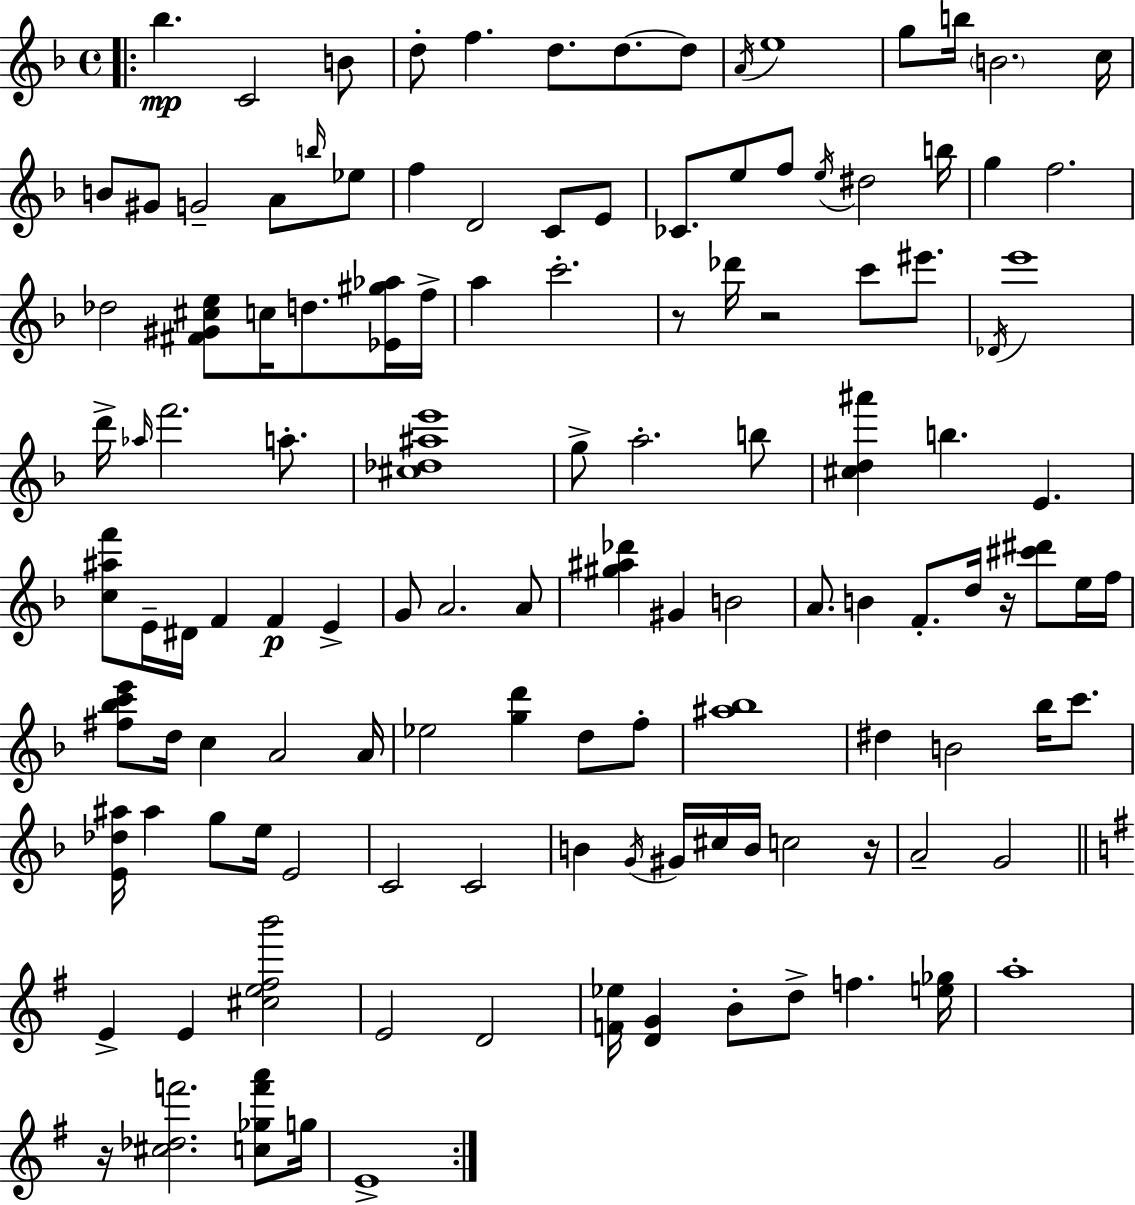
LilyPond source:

{
  \clef treble
  \time 4/4
  \defaultTimeSignature
  \key d \minor
  \repeat volta 2 { \bar ".|:" bes''4.\mp c'2 b'8 | d''8-. f''4. d''8. d''8.~ d''8 | \acciaccatura { a'16 } e''1 | g''8 b''16 \parenthesize b'2. c''16 | \break b'8 gis'8 g'2-- a'8 \grace { b''16 } ees''8 | f''4 d'2 c'8 e'8 | ces'8. e''8 f''8 \acciaccatura { e''16 } dis''2 b''16 | g''4 f''2. | \break des''2 <fis' gis' cis'' e''>8 c''16 d''8. <ees' gis'' aes''>16 f''16-> | a''4 c'''2.-. | r8 des'''16 r2 c'''8 eis'''8. | \acciaccatura { des'16 } e'''1 | \break d'''16-> \grace { aes''16 } f'''2. a''8.-. | <cis'' des'' ais'' e'''>1 | g''8-> a''2.-. b''8 | <cis'' d'' ais'''>4 b''4. e'4. | \break <c'' ais'' f'''>8 e'16-- dis'16 f'4 f'4\p e'4-> | g'8 a'2. a'8 | <gis'' ais'' des'''>4 gis'4 b'2 | a'8. b'4 f'8.-. d''16 r16 <cis''' dis'''>8 e''16 f''16 | \break <fis'' bes'' c''' e'''>8 d''16 c''4 a'2 a'16 | ees''2 <g'' d'''>4 d''8 f''8-. | <ais'' bes''>1 | dis''4 b'2 bes''16 c'''8. | \break <e' des'' ais''>16 ais''4 g''8 e''16 e'2 | c'2 c'2 | b'4 \acciaccatura { g'16 } gis'16 cis''16 b'16 c''2 r16 | a'2-- g'2 | \break \bar "||" \break \key g \major e'4-> e'4 <cis'' e'' fis'' b'''>2 | e'2 d'2 | <f' ees''>16 <d' g'>4 b'8-. d''8-> f''4. <e'' ges''>16 | a''1-. | \break r16 <cis'' des'' f'''>2. <c'' ges'' f''' a'''>8 g''16 | e'1-> | }
}